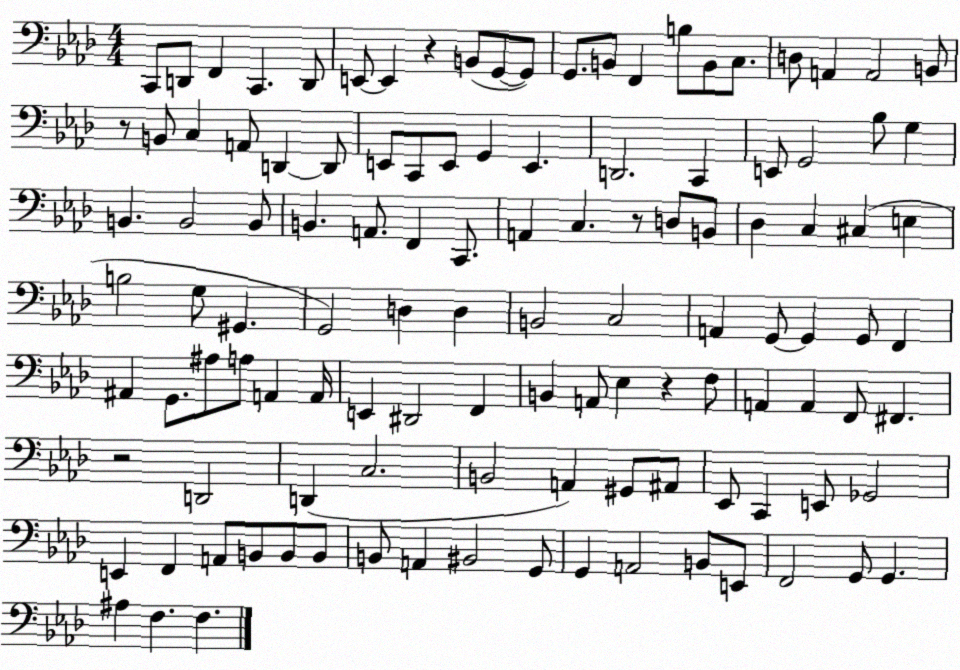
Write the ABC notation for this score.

X:1
T:
M:4/4
L:1/8
K:Ab clef=bass
C,, =D,, F,,2 C,,3 =D,, | =E,,- =E,,2 z2 (=B,, G,,- G,,) | G,,3/2 =B,, F,,2 =B, =B,, C,3/2 | =D, =A,,2 =A,,4 =B,, |
z =B,, C,2 =A,, =D,,2- =D,, | =E,, C,, =E,, G,,2 =E,,3 | =D,,6 C,,2 | =E,, G,,4 B, G,2 |
=B,,3 =B,,4 =B,, | =B,,3 =A,,3/2 F,,2 C,,3/2 | =A,,2 C,3 z =D, =B,, | D,2 C,2 (^C,2 =E,2 |
=B,4 G, ^G,,3 | G,,4) =D,2 =D,2 | =B,,4 C,4 | =A,,2 G,,- G,,2 G,, F,,2 |
^A,,2 G,,3/2 ^A, =A, =A,,2 =A,,/2 | =E,,2 ^D,,4 F,,2 | =B,,2 =A,, E,2 z2 F, | =A,,2 =A,,2 F,, ^F,,3 |
z4 =D,,4 | (=D,,2 C,6 | =B,,4 =A,,2) ^G,, ^A,, | E,, C,,2 =E,, _G,,4 |
=E,,2 F,,2 =A,, =B,, =B,, =B,, | =B,, =A,,2 ^B,,4 G,, | G,,2 =A,,4 =B,, =E,, | F,,4 G,, G,,3 |
^A,2 F,3 F,3 |]